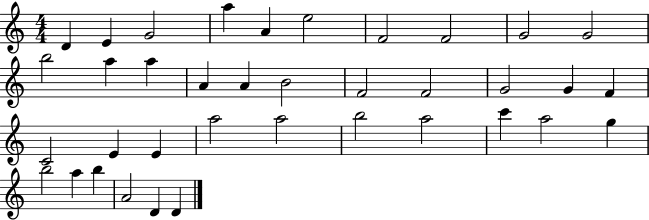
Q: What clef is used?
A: treble